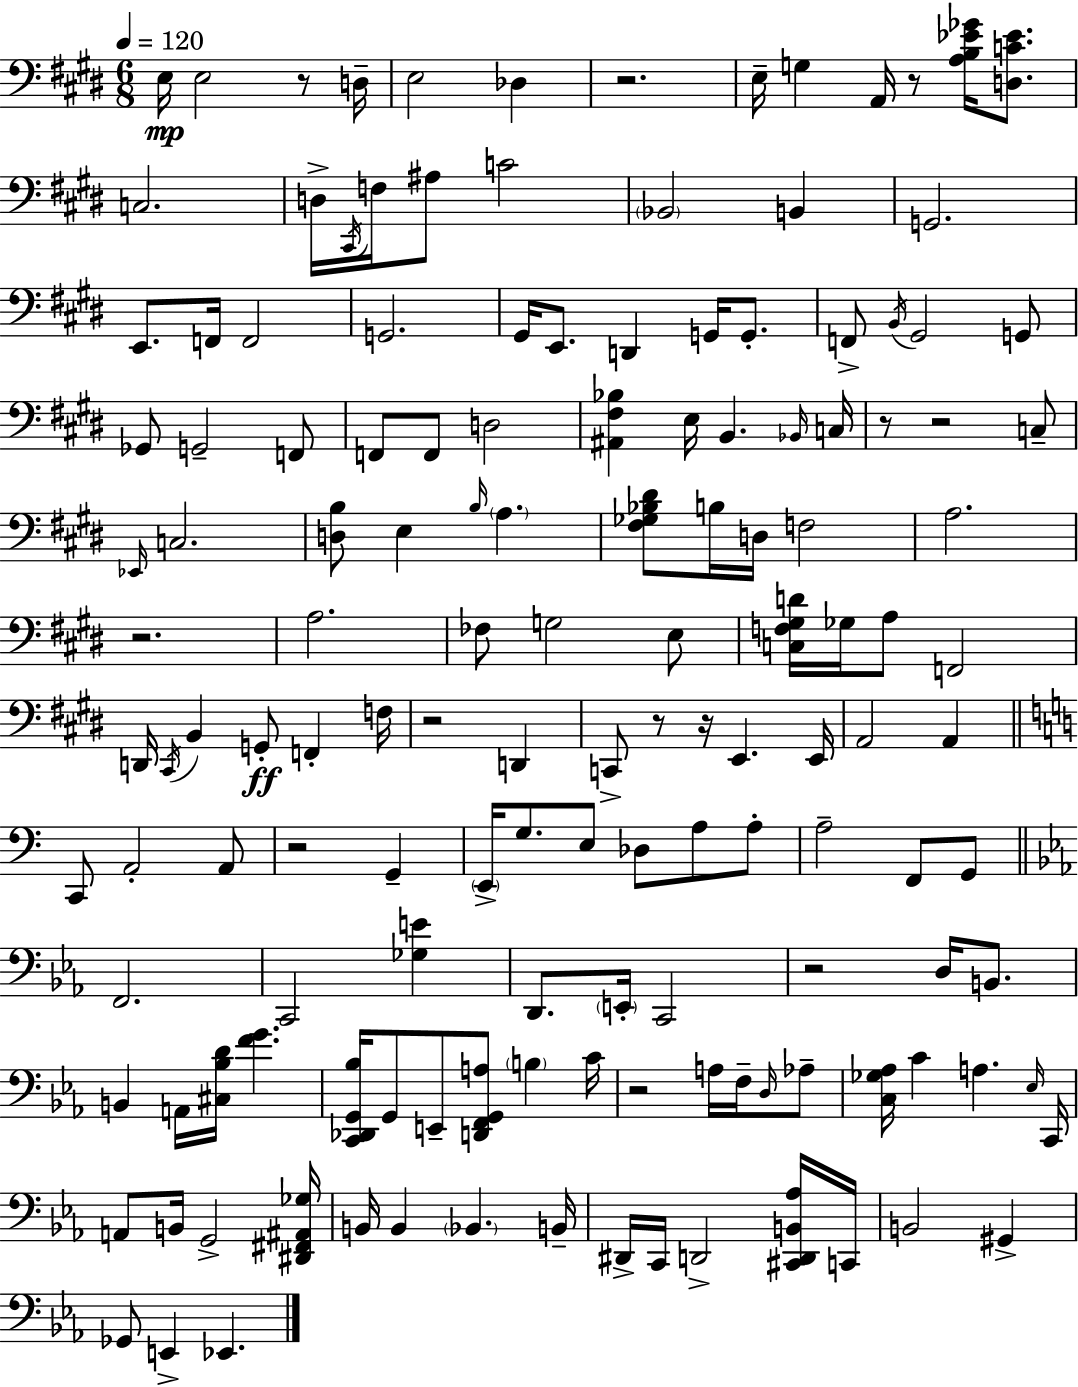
{
  \clef bass
  \numericTimeSignature
  \time 6/8
  \key e \major
  \tempo 4 = 120
  e16\mp e2 r8 d16-- | e2 des4 | r2. | e16-- g4 a,16 r8 <a b ees' ges'>16 <d c' ees'>8. | \break c2. | d16-> \acciaccatura { cis,16 } f16 ais8 c'2 | \parenthesize bes,2 b,4 | g,2. | \break e,8. f,16 f,2 | g,2. | gis,16 e,8. d,4 g,16 g,8.-. | f,8-> \acciaccatura { b,16 } gis,2 g,8 | \break ges,8 g,2-- f,8 | f,8 f,8 d2 | <ais, fis bes>4 e16 b,4. \grace { bes,16 } c16 | r8 r2 c8-- | \break \grace { ees,16 } c2. | <d b>8 e4 \grace { b16 } \parenthesize a4. | <fis ges bes dis'>8 b16 d16 f2 | a2. | \break r2. | a2. | fes8 g2 e8 | <c f gis d'>16 ges16 a8 f,2 | \break d,16 \acciaccatura { cis,16 } b,4 g,8-.\ff f,4-. f16 | r2 d,4 | c,8-> r8 r16 e,4. e,16 | a,2 a,4 | \break \bar "||" \break \key a \minor c,8 a,2-. a,8 | r2 g,4-- | \parenthesize e,16-> g8. e8 des8 a8 a8-. | a2-- f,8 g,8 | \break \bar "||" \break \key c \minor f,2. | c,2 <ges e'>4 | d,8. \parenthesize e,16-. c,2 | r2 d16 b,8. | \break b,4 a,16 <cis bes d'>16 <f' g'>4. | <c, des, g, bes>16 g,8 e,8-- <d, f, g, a>8 \parenthesize b4 c'16 | r2 a16 f16-- \grace { d16 } aes8-- | <c ges aes>16 c'4 a4. \grace { ees16 } c,16 | \break a,8 b,16 g,2-> <dis, fis, ais, ges>16 | b,16 b,4 \parenthesize bes,4. b,16-- | dis,16-> c,16 d,2-> <cis, d, b, aes>16 c,16 | b,2 gis,4-> | \break ges,8 e,4-> ees,4. | \bar "|."
}